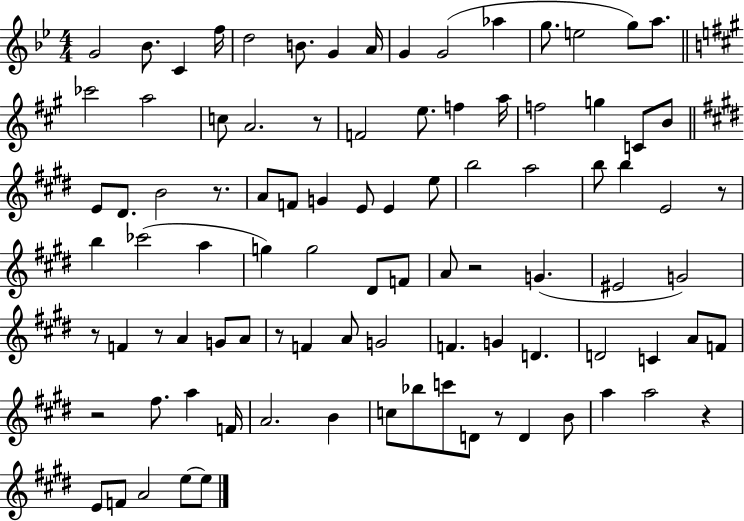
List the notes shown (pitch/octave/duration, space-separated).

G4/h Bb4/e. C4/q F5/s D5/h B4/e. G4/q A4/s G4/q G4/h Ab5/q G5/e. E5/h G5/e A5/e. Cb6/h A5/h C5/e A4/h. R/e F4/h E5/e. F5/q A5/s F5/h G5/q C4/e B4/e E4/e D#4/e. B4/h R/e. A4/e F4/e G4/q E4/e E4/q E5/e B5/h A5/h B5/e B5/q E4/h R/e B5/q Cb6/h A5/q G5/q G5/h D#4/e F4/e A4/e R/h G4/q. E#4/h G4/h R/e F4/q R/e A4/q G4/e A4/e R/e F4/q A4/e G4/h F4/q. G4/q D4/q. D4/h C4/q A4/e F4/e R/h F#5/e. A5/q F4/s A4/h. B4/q C5/e Bb5/e C6/e D4/e R/e D4/q B4/e A5/q A5/h R/q E4/e F4/e A4/h E5/e E5/e